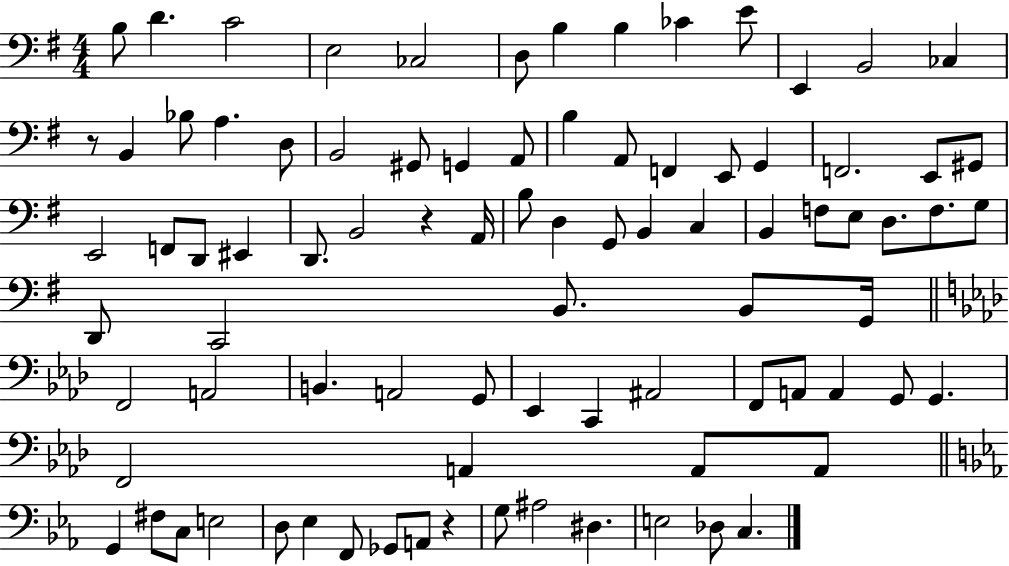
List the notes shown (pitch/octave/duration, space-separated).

B3/e D4/q. C4/h E3/h Cb3/h D3/e B3/q B3/q Cb4/q E4/e E2/q B2/h Cb3/q R/e B2/q Bb3/e A3/q. D3/e B2/h G#2/e G2/q A2/e B3/q A2/e F2/q E2/e G2/q F2/h. E2/e G#2/e E2/h F2/e D2/e E#2/q D2/e. B2/h R/q A2/s B3/e D3/q G2/e B2/q C3/q B2/q F3/e E3/e D3/e. F3/e. G3/e D2/e C2/h B2/e. B2/e G2/s F2/h A2/h B2/q. A2/h G2/e Eb2/q C2/q A#2/h F2/e A2/e A2/q G2/e G2/q. F2/h A2/q A2/e A2/e G2/q F#3/e C3/e E3/h D3/e Eb3/q F2/e Gb2/e A2/e R/q G3/e A#3/h D#3/q. E3/h Db3/e C3/q.